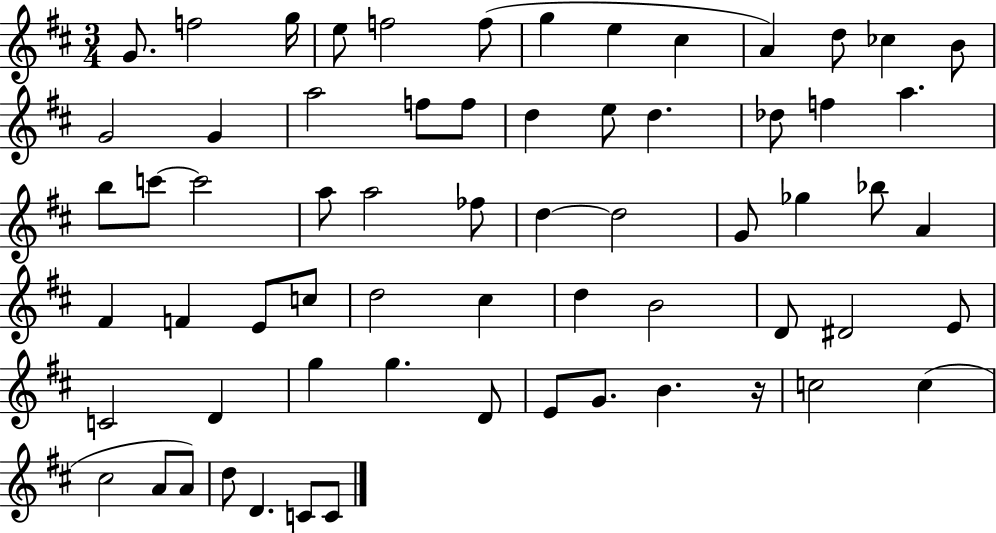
G4/e. F5/h G5/s E5/e F5/h F5/e G5/q E5/q C#5/q A4/q D5/e Cb5/q B4/e G4/h G4/q A5/h F5/e F5/e D5/q E5/e D5/q. Db5/e F5/q A5/q. B5/e C6/e C6/h A5/e A5/h Fb5/e D5/q D5/h G4/e Gb5/q Bb5/e A4/q F#4/q F4/q E4/e C5/e D5/h C#5/q D5/q B4/h D4/e D#4/h E4/e C4/h D4/q G5/q G5/q. D4/e E4/e G4/e. B4/q. R/s C5/h C5/q C#5/h A4/e A4/e D5/e D4/q. C4/e C4/e